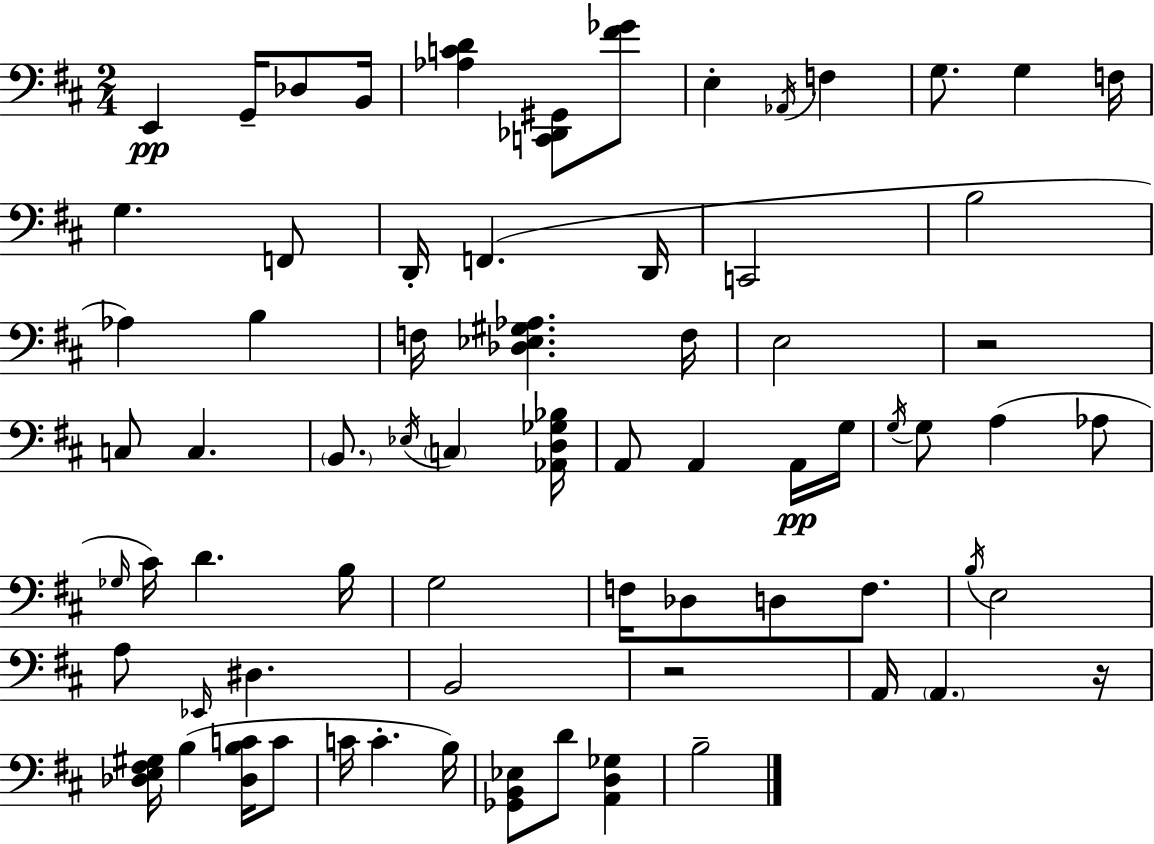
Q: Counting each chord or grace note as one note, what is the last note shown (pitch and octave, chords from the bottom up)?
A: B3